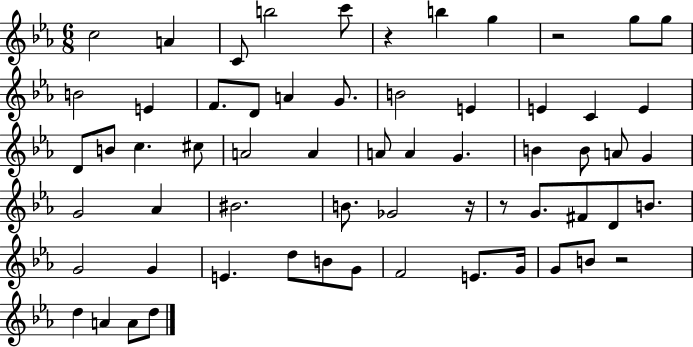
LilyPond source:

{
  \clef treble
  \numericTimeSignature
  \time 6/8
  \key ees \major
  c''2 a'4 | c'8 b''2 c'''8 | r4 b''4 g''4 | r2 g''8 g''8 | \break b'2 e'4 | f'8. d'8 a'4 g'8. | b'2 e'4 | e'4 c'4 e'4 | \break d'8 b'8 c''4. cis''8 | a'2 a'4 | a'8 a'4 g'4. | b'4 b'8 a'8 g'4 | \break g'2 aes'4 | bis'2. | b'8. ges'2 r16 | r8 g'8. fis'8 d'8 b'8. | \break g'2 g'4 | e'4. d''8 b'8 g'8 | f'2 e'8. g'16 | g'8 b'8 r2 | \break d''4 a'4 a'8 d''8 | \bar "|."
}